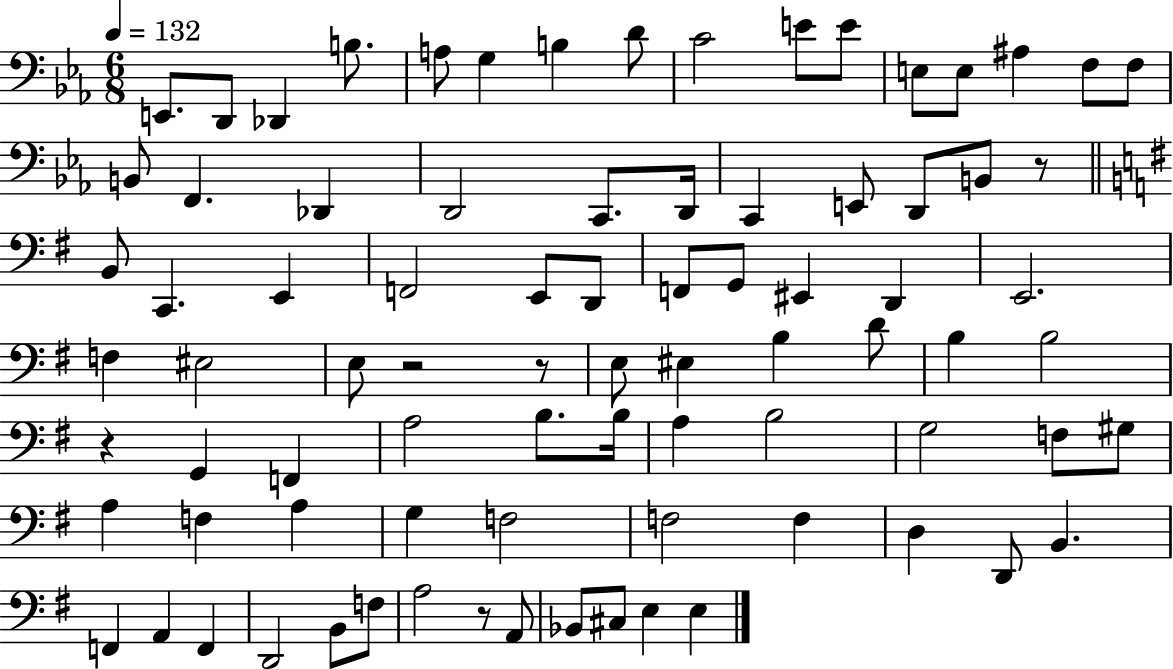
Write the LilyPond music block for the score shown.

{
  \clef bass
  \numericTimeSignature
  \time 6/8
  \key ees \major
  \tempo 4 = 132
  e,8. d,8 des,4 b8. | a8 g4 b4 d'8 | c'2 e'8 e'8 | e8 e8 ais4 f8 f8 | \break b,8 f,4. des,4 | d,2 c,8. d,16 | c,4 e,8 d,8 b,8 r8 | \bar "||" \break \key g \major b,8 c,4. e,4 | f,2 e,8 d,8 | f,8 g,8 eis,4 d,4 | e,2. | \break f4 eis2 | e8 r2 r8 | e8 eis4 b4 d'8 | b4 b2 | \break r4 g,4 f,4 | a2 b8. b16 | a4 b2 | g2 f8 gis8 | \break a4 f4 a4 | g4 f2 | f2 f4 | d4 d,8 b,4. | \break f,4 a,4 f,4 | d,2 b,8 f8 | a2 r8 a,8 | bes,8 cis8 e4 e4 | \break \bar "|."
}